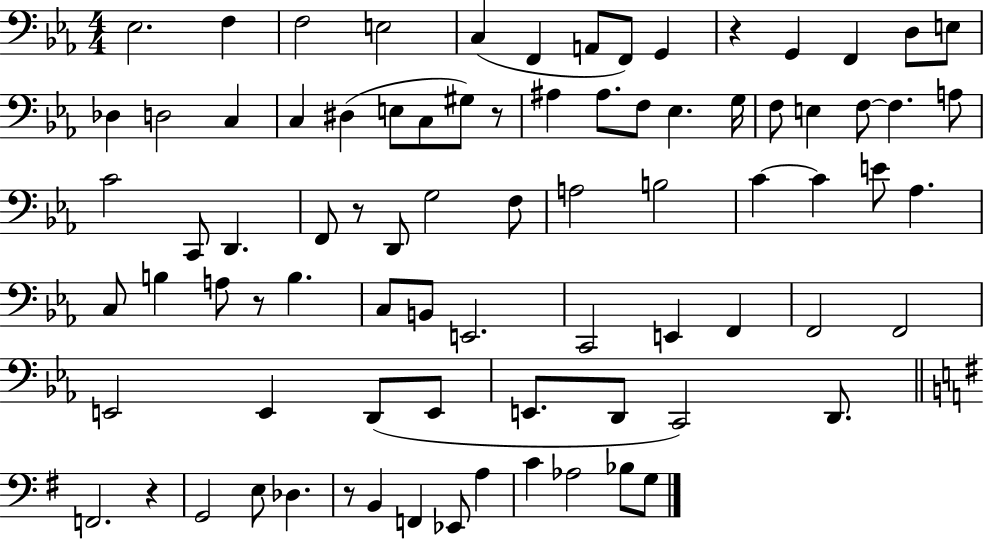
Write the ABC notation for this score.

X:1
T:
M:4/4
L:1/8
K:Eb clef=bass
E,6 F,2 | F,4 =E,4 | (C,2 F,,2 =A,, F,,) G,,2 | z2 G,,2 F,,2 D, =E, |
_D,2 =D,4 C,2 | C,2 (^D,2 =E, C, ^G,) z | ^A,2 ^A,3/2 F, E,3 G,/2 | F, =E,2 F,- F,3 =A, |
C4 C,, D,,3 | F,, z D,, G,4 F, | =A,4 =B,4 | C2- C2 =E A,3 |
C, =B,2 =A, z =B,3 | C, =B,, =E,,6 | C,,4 =E,,2 F,,2 | F,,4 F,,4 |
=E,,4 =E,,2 (D,, =E,, | =E,,3/2 D,, C,,4) D,,3/2 ||
K:Em clef=bass
=F,,6 z2 | G,,4 E, _D,3 | z B,,2 =F,,2 _E,, A,2 | C2 _A,4 _B, G, |]